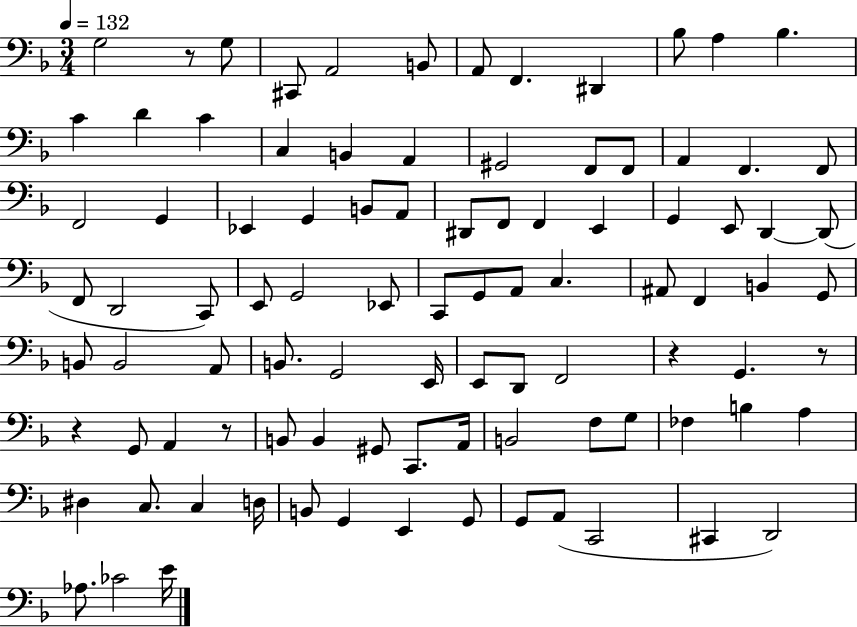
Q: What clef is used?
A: bass